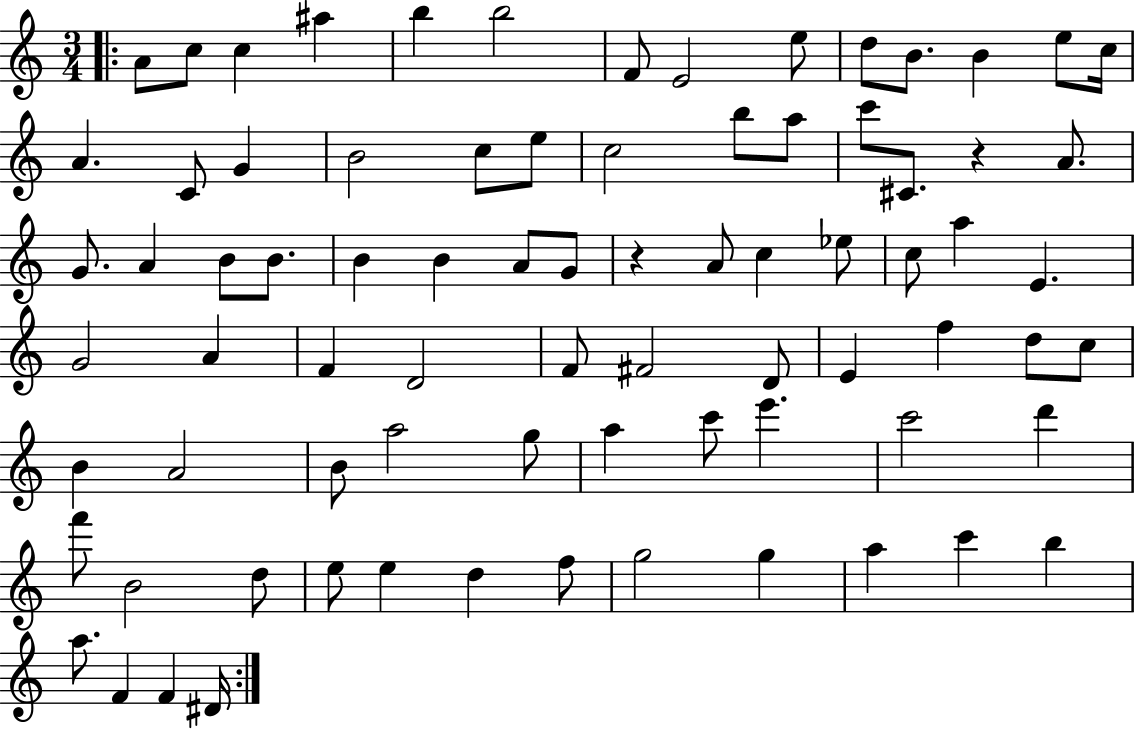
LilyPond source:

{
  \clef treble
  \numericTimeSignature
  \time 3/4
  \key c \major
  \repeat volta 2 { \bar ".|:" a'8 c''8 c''4 ais''4 | b''4 b''2 | f'8 e'2 e''8 | d''8 b'8. b'4 e''8 c''16 | \break a'4. c'8 g'4 | b'2 c''8 e''8 | c''2 b''8 a''8 | c'''8 cis'8. r4 a'8. | \break g'8. a'4 b'8 b'8. | b'4 b'4 a'8 g'8 | r4 a'8 c''4 ees''8 | c''8 a''4 e'4. | \break g'2 a'4 | f'4 d'2 | f'8 fis'2 d'8 | e'4 f''4 d''8 c''8 | \break b'4 a'2 | b'8 a''2 g''8 | a''4 c'''8 e'''4. | c'''2 d'''4 | \break f'''8 b'2 d''8 | e''8 e''4 d''4 f''8 | g''2 g''4 | a''4 c'''4 b''4 | \break a''8. f'4 f'4 dis'16 | }
}